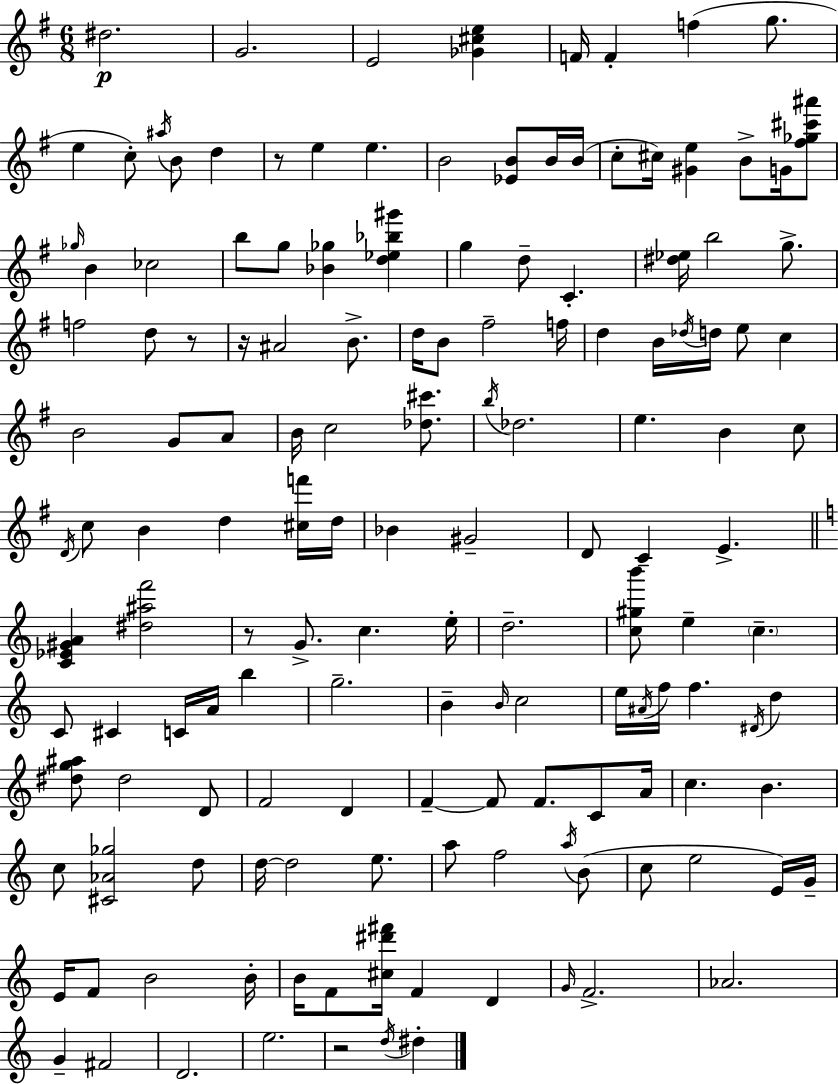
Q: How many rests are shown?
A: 5